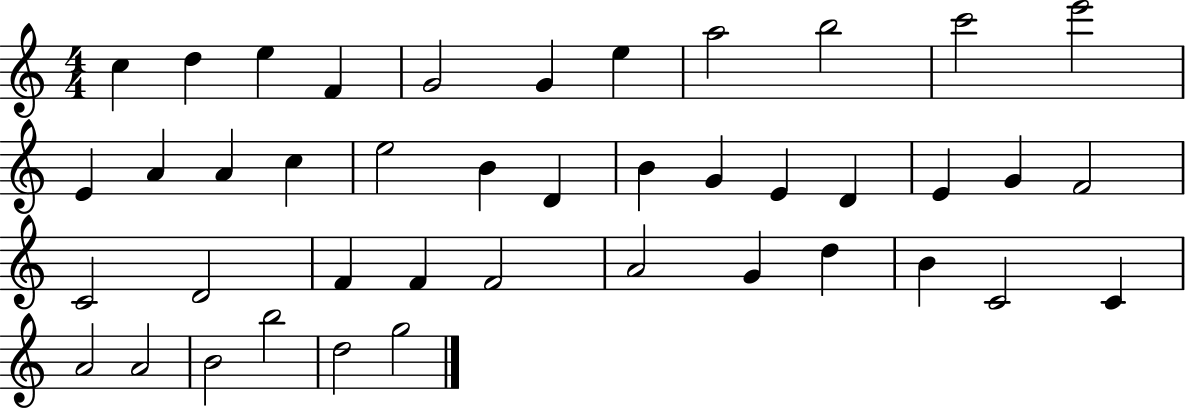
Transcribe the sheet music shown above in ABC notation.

X:1
T:
M:4/4
L:1/8
K:C
c2 d2 e2 F2 | G4 G2 e2 | a4 b4 | c'4 e'4 |
E2 A2 A2 c2 | e4 B2 D2 | B2 G2 E2 D2 | E2 G2 F4 |
C4 D4 | F2 F2 F4 | A4 G2 d2 | B2 C4 C2 |
A4 A4 | B4 b4 | d4 g4 |]